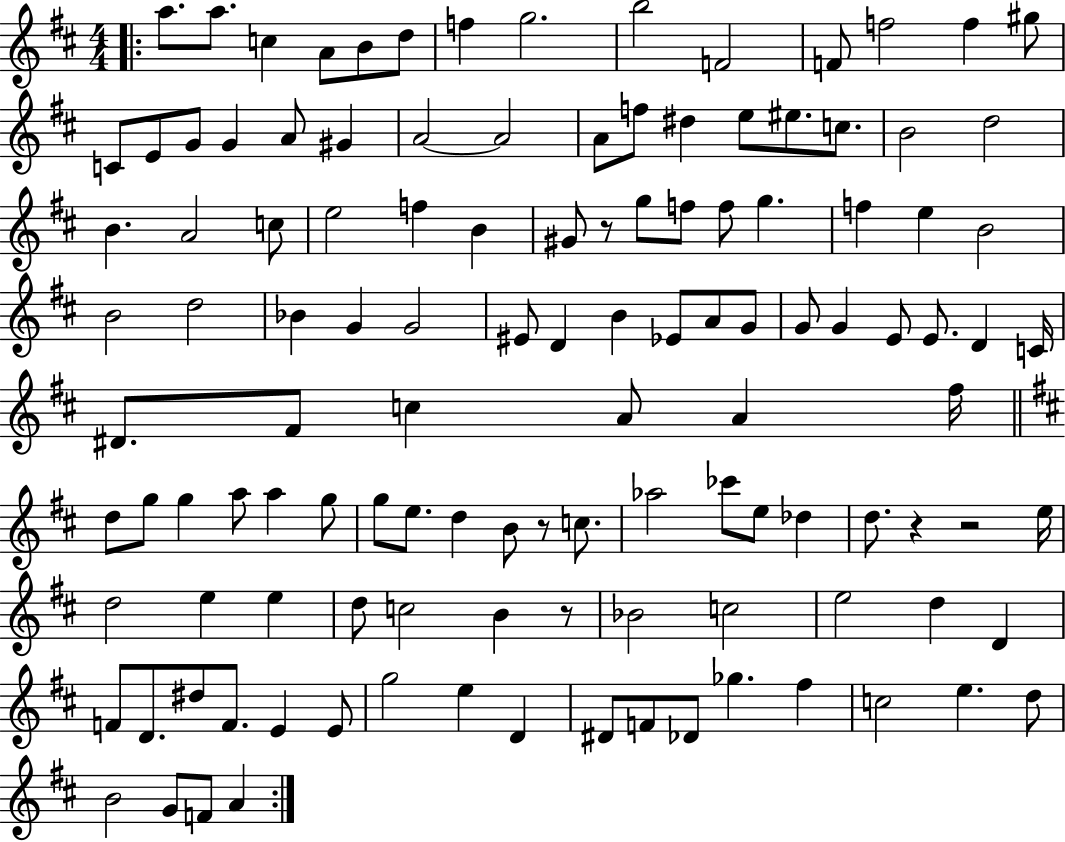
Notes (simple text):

A5/e. A5/e. C5/q A4/e B4/e D5/e F5/q G5/h. B5/h F4/h F4/e F5/h F5/q G#5/e C4/e E4/e G4/e G4/q A4/e G#4/q A4/h A4/h A4/e F5/e D#5/q E5/e E#5/e. C5/e. B4/h D5/h B4/q. A4/h C5/e E5/h F5/q B4/q G#4/e R/e G5/e F5/e F5/e G5/q. F5/q E5/q B4/h B4/h D5/h Bb4/q G4/q G4/h E#4/e D4/q B4/q Eb4/e A4/e G4/e G4/e G4/q E4/e E4/e. D4/q C4/s D#4/e. F#4/e C5/q A4/e A4/q F#5/s D5/e G5/e G5/q A5/e A5/q G5/e G5/e E5/e. D5/q B4/e R/e C5/e. Ab5/h Cb6/e E5/e Db5/q D5/e. R/q R/h E5/s D5/h E5/q E5/q D5/e C5/h B4/q R/e Bb4/h C5/h E5/h D5/q D4/q F4/e D4/e. D#5/e F4/e. E4/q E4/e G5/h E5/q D4/q D#4/e F4/e Db4/e Gb5/q. F#5/q C5/h E5/q. D5/e B4/h G4/e F4/e A4/q